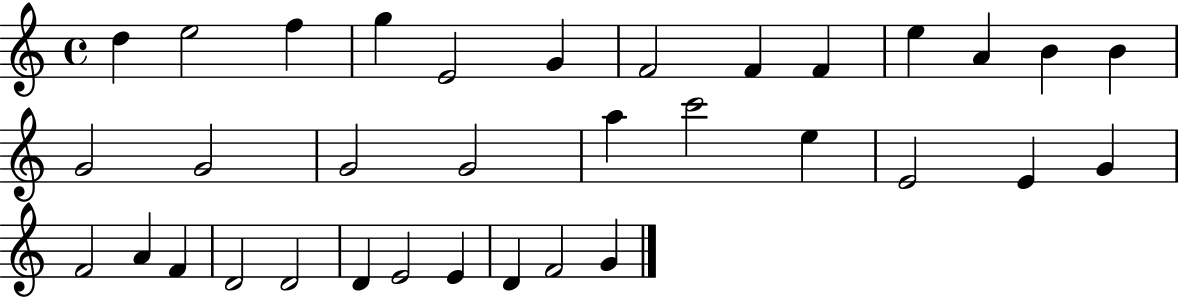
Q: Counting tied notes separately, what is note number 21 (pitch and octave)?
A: E4